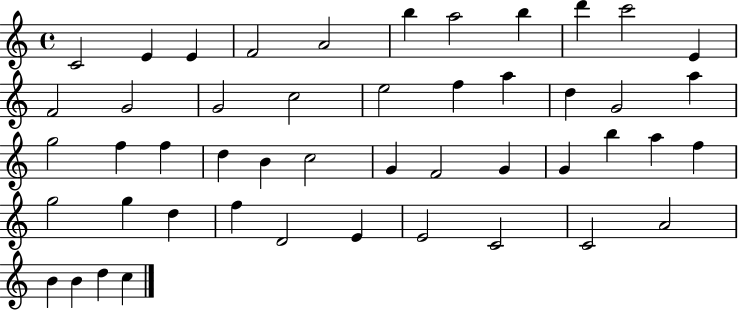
X:1
T:
M:C
L:1/8
K:C
C4 E2 E2 | F4 A4 | b2 a4 b2 | d'2 c'4 E2 |
F4 G4 | G4 c4 | e4 f2 a2 | d2 G4 a2 |
g4 f2 f2 | d2 B2 c4 | G2 F4 G2 | G2 b2 a2 f2 |
g4 g2 d2 | f2 D4 E2 | E4 C4 | C4 A4 |
B2 B2 d2 c2 |]